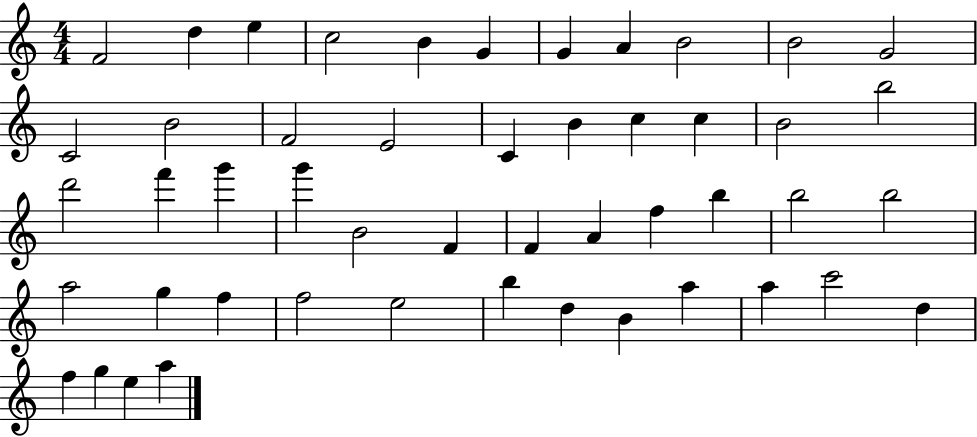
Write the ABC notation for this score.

X:1
T:
M:4/4
L:1/8
K:C
F4 d2 e2 | c4 B2 G2 | G2 A2 B4 | B4 G4 |
C4 B4 | F4 E4 | C2 B2 c2 c2 | B4 b4 |
d'4 f'2 g'2 | g'2 B4 F2 | F2 A2 f2 b2 | b4 b4 |
a4 g2 f2 | f4 e4 | b2 d2 B2 a2 | a2 c'4 d2 |
f2 g2 e2 a2 |]